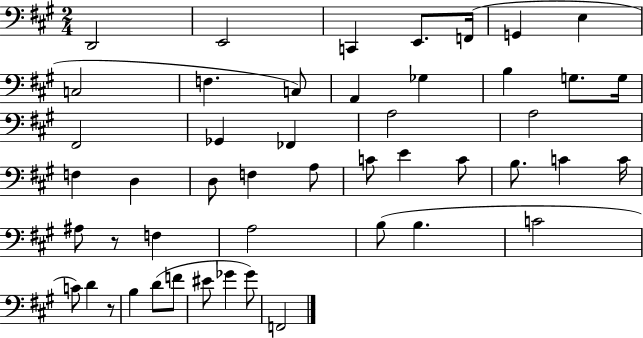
{
  \clef bass
  \numericTimeSignature
  \time 2/4
  \key a \major
  d,2 | e,2 | c,4 e,8. f,16( | g,4 e4 | \break c2 | f4. c8) | a,4 ges4 | b4 g8. g16 | \break fis,2 | ges,4 fes,4 | a2 | a2 | \break f4 d4 | d8 f4 a8 | c'8 e'4 c'8 | b8. c'4 c'16 | \break ais8 r8 f4 | a2 | b8( b4. | c'2 | \break c'8) d'4 r8 | b4 d'8( f'8 | eis'8 ges'4 ges'8) | f,2 | \break \bar "|."
}